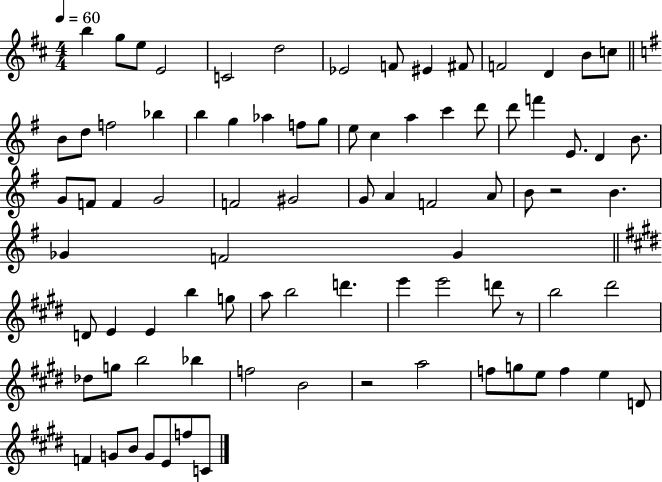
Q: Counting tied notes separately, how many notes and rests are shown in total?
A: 84